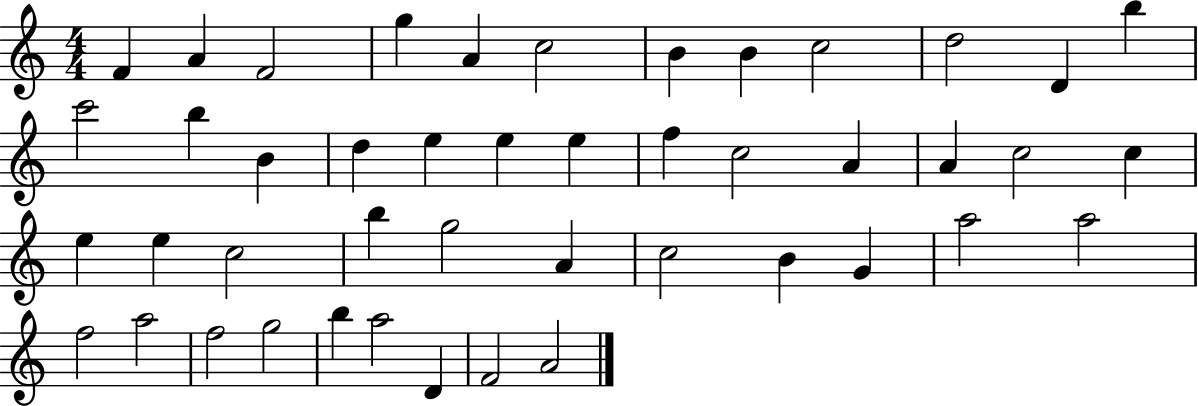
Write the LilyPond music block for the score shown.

{
  \clef treble
  \numericTimeSignature
  \time 4/4
  \key c \major
  f'4 a'4 f'2 | g''4 a'4 c''2 | b'4 b'4 c''2 | d''2 d'4 b''4 | \break c'''2 b''4 b'4 | d''4 e''4 e''4 e''4 | f''4 c''2 a'4 | a'4 c''2 c''4 | \break e''4 e''4 c''2 | b''4 g''2 a'4 | c''2 b'4 g'4 | a''2 a''2 | \break f''2 a''2 | f''2 g''2 | b''4 a''2 d'4 | f'2 a'2 | \break \bar "|."
}